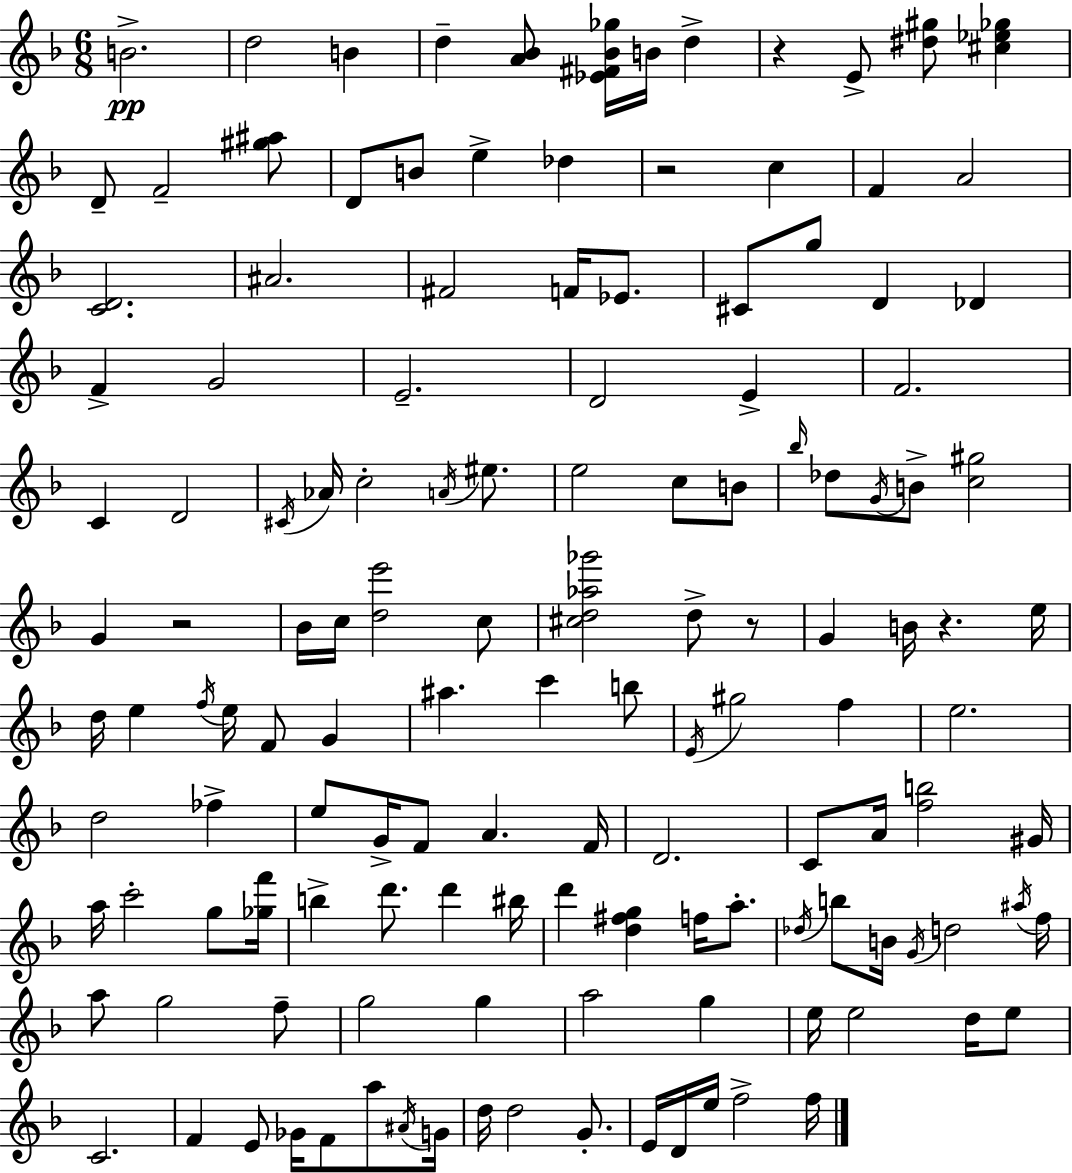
B4/h. D5/h B4/q D5/q [A4,Bb4]/e [Eb4,F#4,Bb4,Gb5]/s B4/s D5/q R/q E4/e [D#5,G#5]/e [C#5,Eb5,Gb5]/q D4/e F4/h [G#5,A#5]/e D4/e B4/e E5/q Db5/q R/h C5/q F4/q A4/h [C4,D4]/h. A#4/h. F#4/h F4/s Eb4/e. C#4/e G5/e D4/q Db4/q F4/q G4/h E4/h. D4/h E4/q F4/h. C4/q D4/h {C#4/s} Ab4/s C5/h {A4/s} E#5/e. E5/h C5/e B4/e {Bb5/s} Db5/e {G4/s} B4/e [C5,G#5]/h G4/q R/h Bb4/s C5/s [D5,E6]/h C5/e [C#5,D5,Ab5,Gb6]/h D5/e R/e G4/q B4/s R/q. E5/s D5/s E5/q {F5/s} E5/s F4/e G4/q A#5/q. C6/q B5/e {E4/s} G#5/h F5/q E5/h. D5/h Fb5/q E5/e G4/s F4/e A4/q. F4/s D4/h. C4/e A4/s [F5,B5]/h G#4/s A5/s C6/h G5/e [Gb5,F6]/s B5/q D6/e. D6/q B#5/s D6/q [D5,F#5,G5]/q F5/s A5/e. {Db5/s} B5/e B4/s {G4/s} D5/h {A#5/s} F5/s A5/e G5/h F5/e G5/h G5/q A5/h G5/q E5/s E5/h D5/s E5/e C4/h. F4/q E4/e Gb4/s F4/e A5/e {A#4/s} G4/s D5/s D5/h G4/e. E4/s D4/s E5/s F5/h F5/s